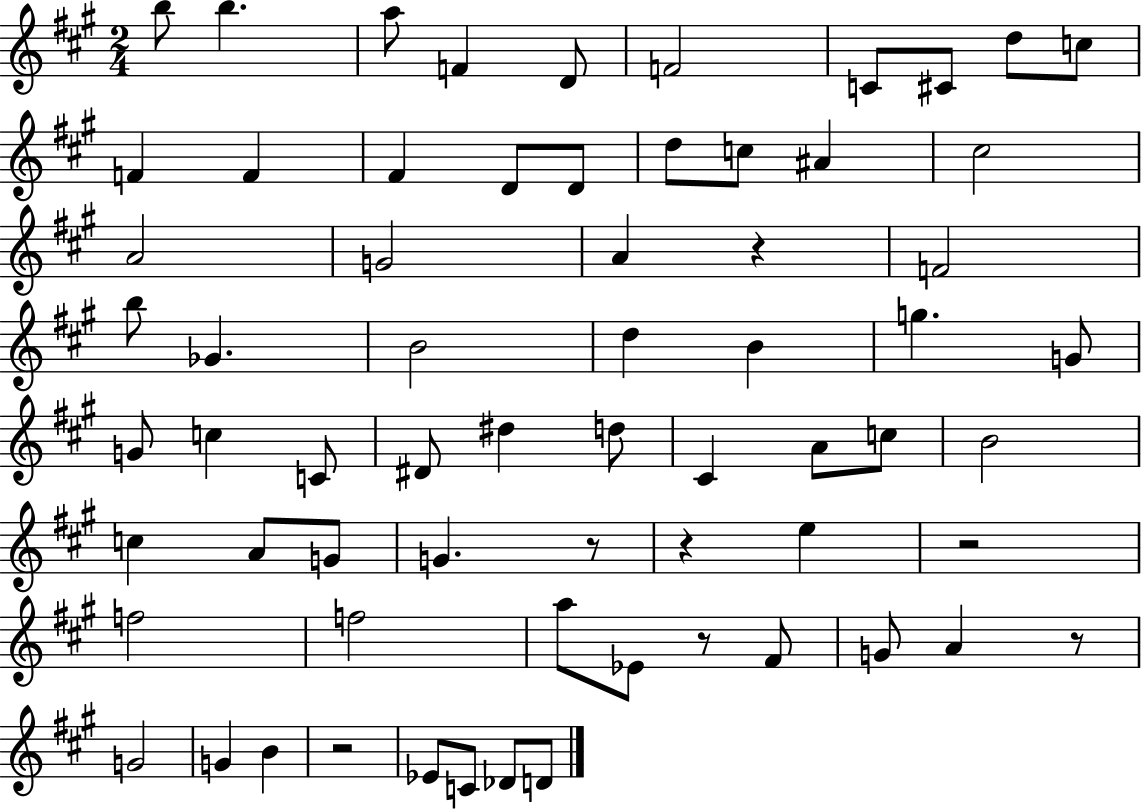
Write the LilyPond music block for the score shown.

{
  \clef treble
  \numericTimeSignature
  \time 2/4
  \key a \major
  b''8 b''4. | a''8 f'4 d'8 | f'2 | c'8 cis'8 d''8 c''8 | \break f'4 f'4 | fis'4 d'8 d'8 | d''8 c''8 ais'4 | cis''2 | \break a'2 | g'2 | a'4 r4 | f'2 | \break b''8 ges'4. | b'2 | d''4 b'4 | g''4. g'8 | \break g'8 c''4 c'8 | dis'8 dis''4 d''8 | cis'4 a'8 c''8 | b'2 | \break c''4 a'8 g'8 | g'4. r8 | r4 e''4 | r2 | \break f''2 | f''2 | a''8 ees'8 r8 fis'8 | g'8 a'4 r8 | \break g'2 | g'4 b'4 | r2 | ees'8 c'8 des'8 d'8 | \break \bar "|."
}